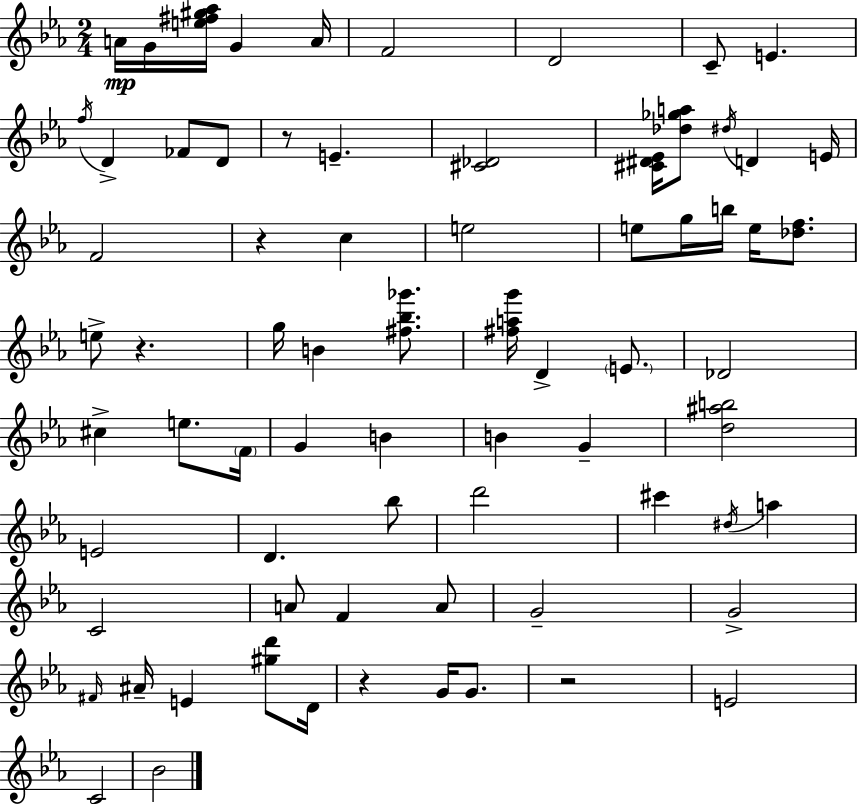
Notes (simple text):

A4/s G4/s [E5,F#5,G#5,Ab5]/s G4/q A4/s F4/h D4/h C4/e E4/q. {F5/s} D4/q Fb4/e D4/e R/e E4/q. [C#4,Db4]/h [C#4,D#4,Eb4]/s [Db5,Gb5,A5]/e {D#5/s} D4/q E4/s F4/h R/q C5/q E5/h E5/e G5/s B5/s E5/s [Db5,F5]/e. E5/e R/q. G5/s B4/q [F#5,Bb5,Gb6]/e. [F#5,A5,G6]/s D4/q E4/e. Db4/h C#5/q E5/e. F4/s G4/q B4/q B4/q G4/q [D5,A#5,B5]/h E4/h D4/q. Bb5/e D6/h C#6/q {D#5/s} A5/q C4/h A4/e F4/q A4/e G4/h G4/h {F#4/s} A#4/s E4/q [G#5,D6]/e D4/s R/q G4/s G4/e. R/h E4/h C4/h Bb4/h